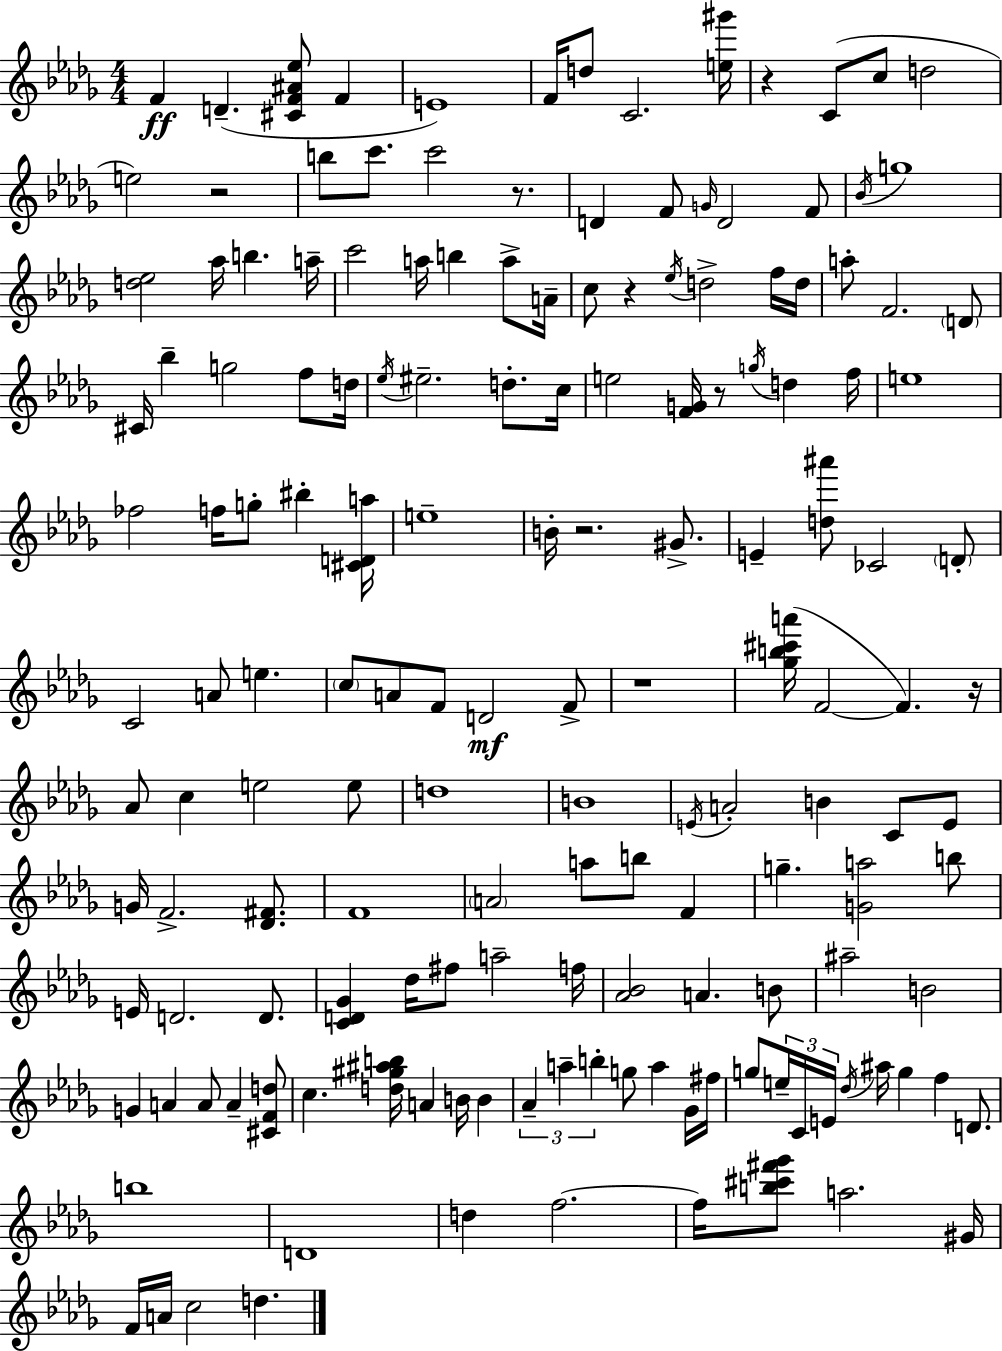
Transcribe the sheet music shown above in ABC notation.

X:1
T:
M:4/4
L:1/8
K:Bbm
!ff!F2 (!tenuto!=D3 [^CF^Ae] F2 | =E8) | F/2 =d C6 [=e^g']/2 | z2 (C c =d4 |
=e4) z4 | =b c'3/2 c'4 z3/2 | =D2 F {=G/2} =D4 F | {/B/2} =g8 |
[=de]4 a/2 =b3 !tenuto!=a/2 | c'4 =a/2 =b2 !accent!=a !tenuto!=A/2 | c z2 {/e/2} !accent!=d4 f/2 =d/2 | .=a F6 =D |
^C/2 !tenuto!b2 =g4 f =d/2 | {/e/2} !tenuto!^e6 .=d3/2 c/2 | =e4 [F=G]/2 z {/=g/2} =d2 f/2 | =e8 |
_f4 =f/2 .=g .^b2 [^C=D=a]/2 | !tenuto!=e8 | .=B/2 z6 !accent!^G3/2 | !tenuto!=E2 [=d^a'] _C4 .=D |
C4 =A =e3 | c =A F !mf!=D4 !accent!F | z8 | ([g=b^c'=a']/2 F4- F3) z/2 |
A c2 =e4 =e | =d8 | =B8 | {/=E/2} .=A4 =B2 C =E |
=G/2 !accent!F6 [D^F]3/2 | F8 | =A4 =a =b F2 | !tenuto!=g3 [=G=a]4 =b |
=E/2 =D6 =D3/2 | [C=DG]2 _d/2 ^f !tenuto!=a4 =f/2 | [AB]4 =A3 =B | !tenuto!^a4 =B4 |
=G2 =A2 =A !tenuto!=A2 [^CF=d] | c3 [=d^g^a=b]/2 =A2 =B/2 =B2 | (3!tenuto!A2 !tenuto!=a2 .=b2 =g =a2 _G/2 ^f/2 | =g (3!tenuto!=e/2 C/2 =E/2 {/d/2} ^a/2 =g2 f2 =D3/2 |
=b8 | =D8 | =d2 f6- | f/2 [=b^c'^f'g'] =a6 ^G/2 |
F/2 =A/2 c4 =d3 |]